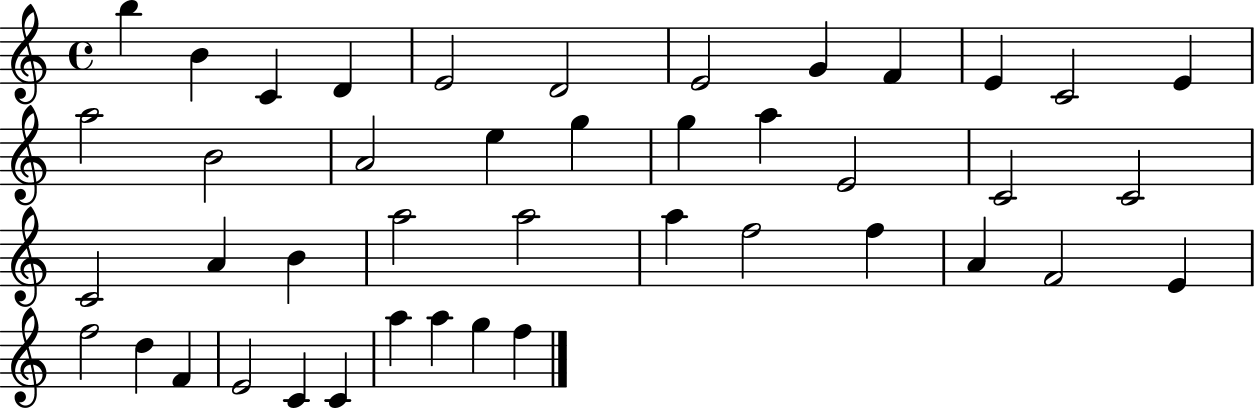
X:1
T:
M:C
L:1/8
K:C
b2 B2 C2 D2 | E4 D4 | E4 G2 F2 | E2 C4 E2 |
a4 B4 | A4 e2 g2 | g2 a2 E4 | C4 C4 |
C4 A2 B2 | a4 a4 | a2 f4 f2 | A2 F4 E2 |
f4 d2 F2 | E4 C2 C2 | a2 a2 g2 f2 |]